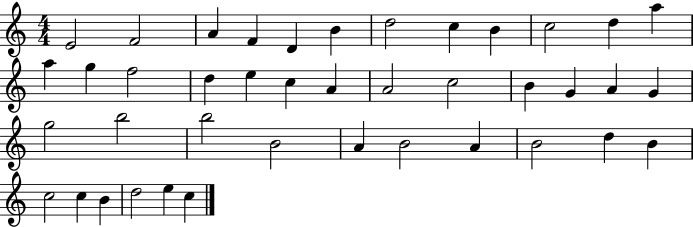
E4/h F4/h A4/q F4/q D4/q B4/q D5/h C5/q B4/q C5/h D5/q A5/q A5/q G5/q F5/h D5/q E5/q C5/q A4/q A4/h C5/h B4/q G4/q A4/q G4/q G5/h B5/h B5/h B4/h A4/q B4/h A4/q B4/h D5/q B4/q C5/h C5/q B4/q D5/h E5/q C5/q